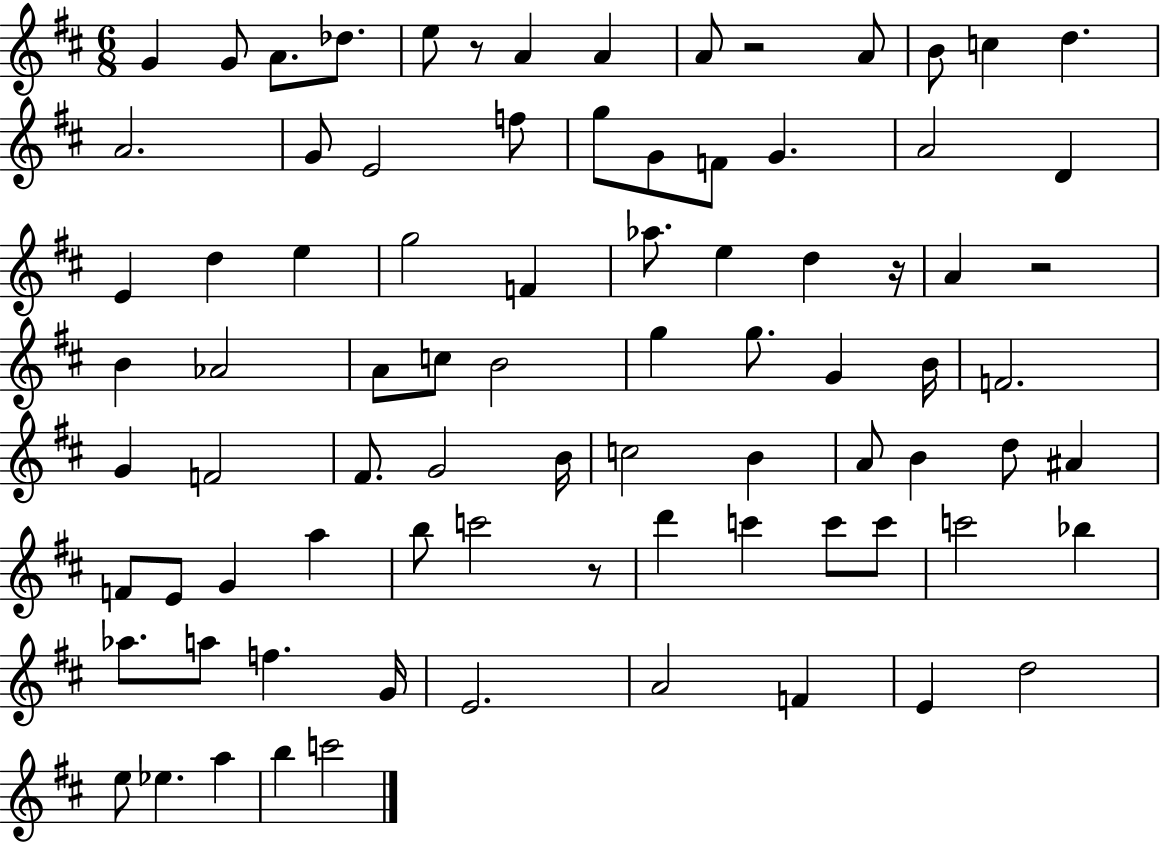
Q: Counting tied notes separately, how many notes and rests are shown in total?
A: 83